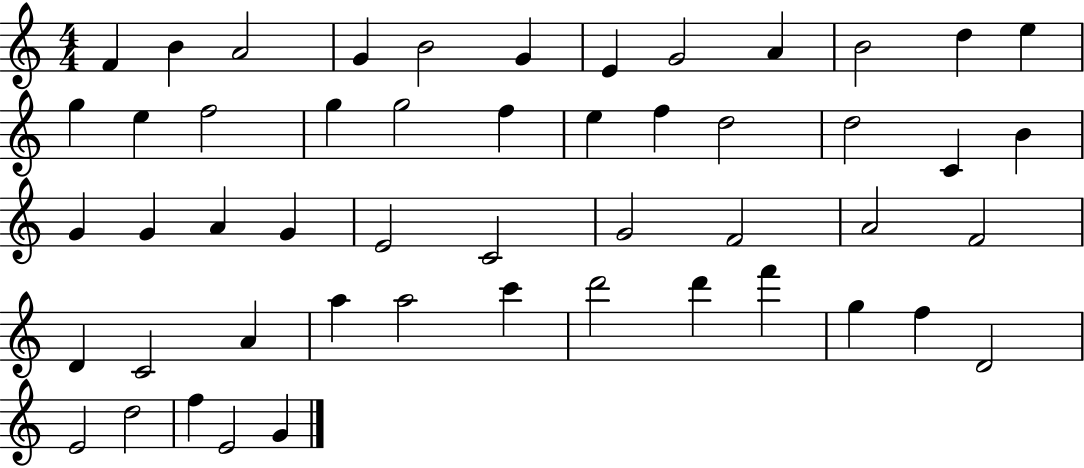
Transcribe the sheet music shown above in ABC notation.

X:1
T:
M:4/4
L:1/8
K:C
F2 B2 A4 | G2 B4 G2 | E2 G4 A2 | B4 d2 e2 |
g2 e2 f4 | g2 g4 f2 | e2 f2 d4 | d4 C2 B2 |
G2 G2 A2 G2 | E4 C4 | G4 F4 | A4 F4 |
D2 C4 A2 | a2 a4 c'2 | d'4 d'2 f'2 | g2 f2 D4 |
E4 d4 | f2 E4 G2 |]